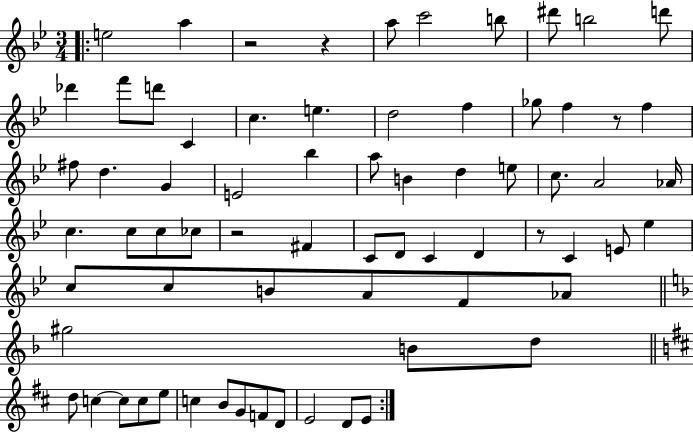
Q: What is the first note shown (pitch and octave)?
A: E5